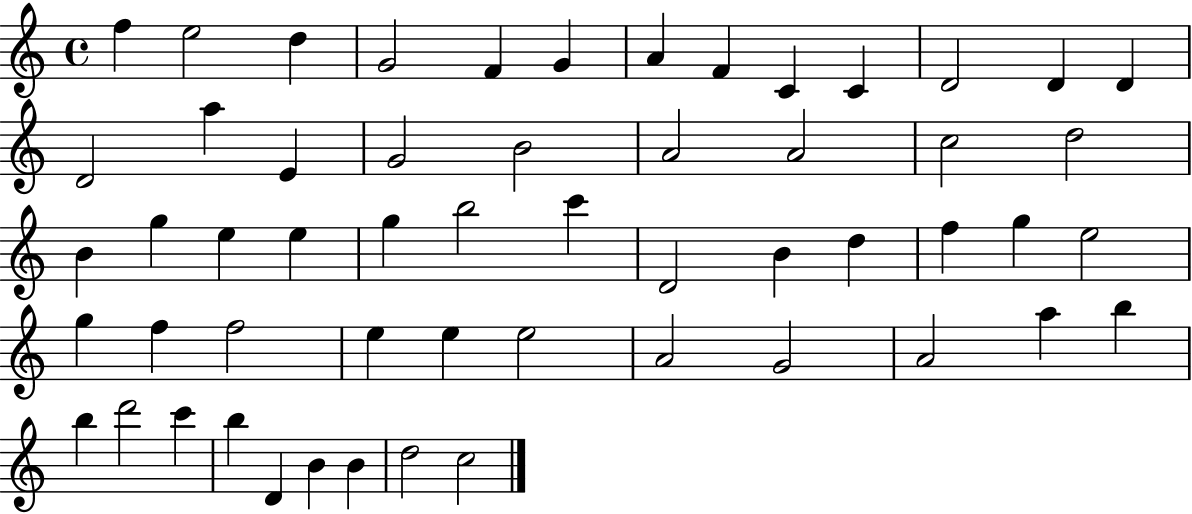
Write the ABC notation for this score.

X:1
T:
M:C
L:1/8
K:C
f2 e4 d2 | G4 F2 G2 | A2 F2 C2 C2 | D4 D2 D2 |
D4 a2 E2 | G4 B4 | A4 A4 | c4 d4 |
B2 g2 e2 e2 | g2 b4 c'2 | D4 B2 d2 | f2 g2 e4 |
g2 f2 f4 | e2 e2 e4 | A4 G4 | A4 a2 b2 |
b2 d'4 c'2 | b2 D2 B2 B2 | d4 c4 |]